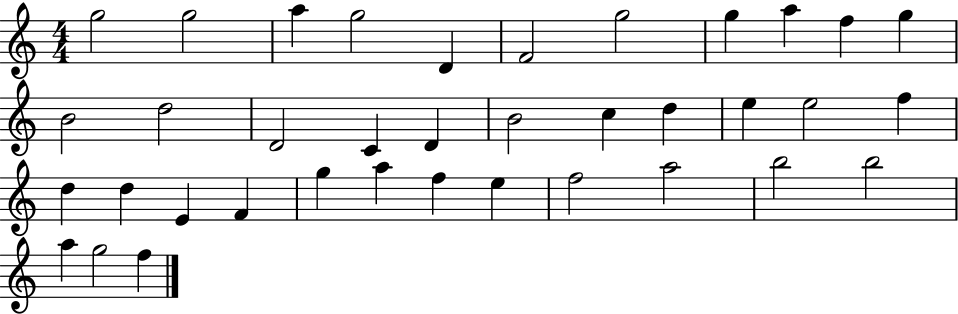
{
  \clef treble
  \numericTimeSignature
  \time 4/4
  \key c \major
  g''2 g''2 | a''4 g''2 d'4 | f'2 g''2 | g''4 a''4 f''4 g''4 | \break b'2 d''2 | d'2 c'4 d'4 | b'2 c''4 d''4 | e''4 e''2 f''4 | \break d''4 d''4 e'4 f'4 | g''4 a''4 f''4 e''4 | f''2 a''2 | b''2 b''2 | \break a''4 g''2 f''4 | \bar "|."
}